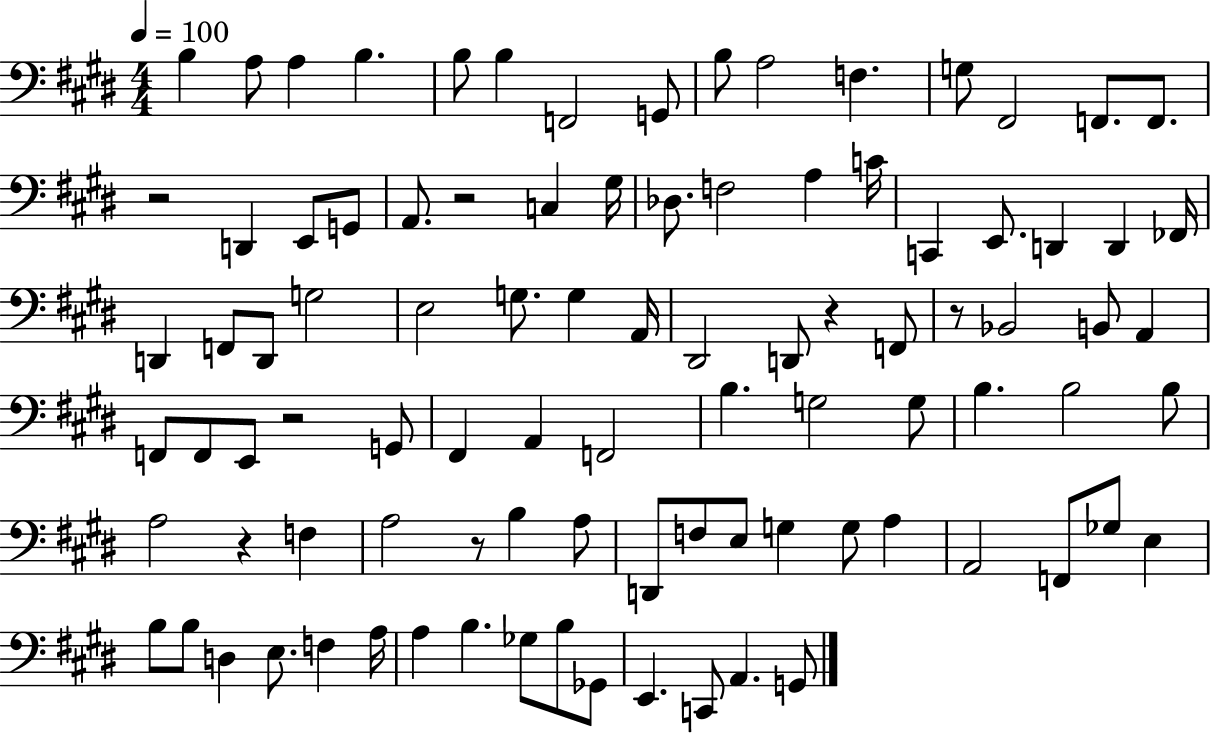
X:1
T:
M:4/4
L:1/8
Q:1/4=100
K:E clef=bass
B,2 A, A,2 B,3 | B, B,2 =F,,4 =G,, | B, A,4 =F,3 | =G, F,,4 =F,,3/2 =F,,3/2 |
z4 =D,,2 E,, =G,, | A,,3/2 z4 =C,2 G,/2 | _D,3/2 =F,4 A,2 =C/2 | =C,,2 E,,3/2 =D,,2 =D,,2 _F,,/2 |
=D,,2 =F,, =D,, =G,4 | E,4 =G,3/2 =G,2 A,,/2 | D,,4 =D,, z2 =F,, | z _B,,4 =B,, A,,2 |
=F,, =F,, E,, z4 =G,, | F,,2 A,,2 =F,,4 | B,3 =G,4 =G, | B,3 B,4 B, |
A,4 z2 =F,2 | A,4 z B,2 A, | =D,, =F, E, =G,2 =G, A,2 | A,,4 =F,, _G, E,2 |
B, B, =D,2 E,3/2 =F,2 A,/2 | A,2 B,3 _G, B, _G,, | E,,3 =C,, A,,3 =G,, |]